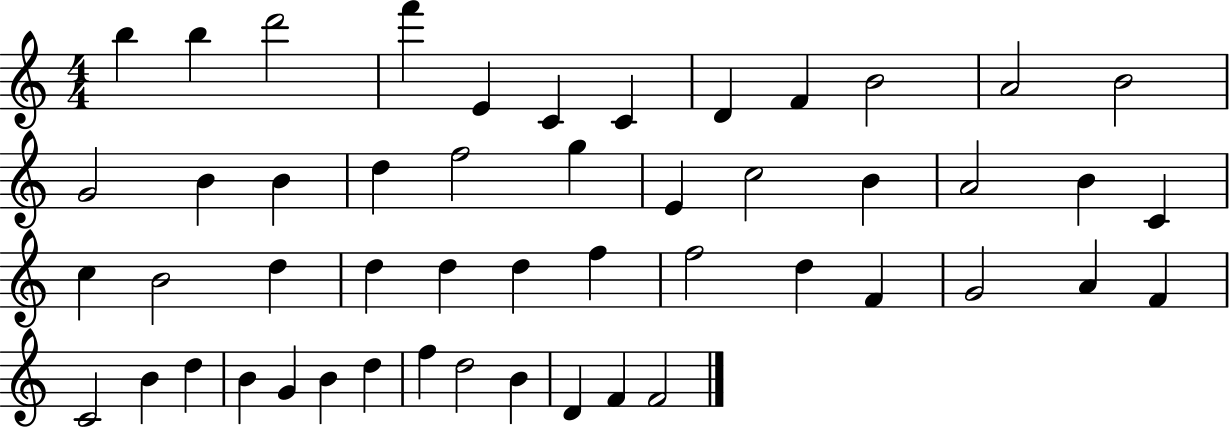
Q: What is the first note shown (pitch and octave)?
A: B5